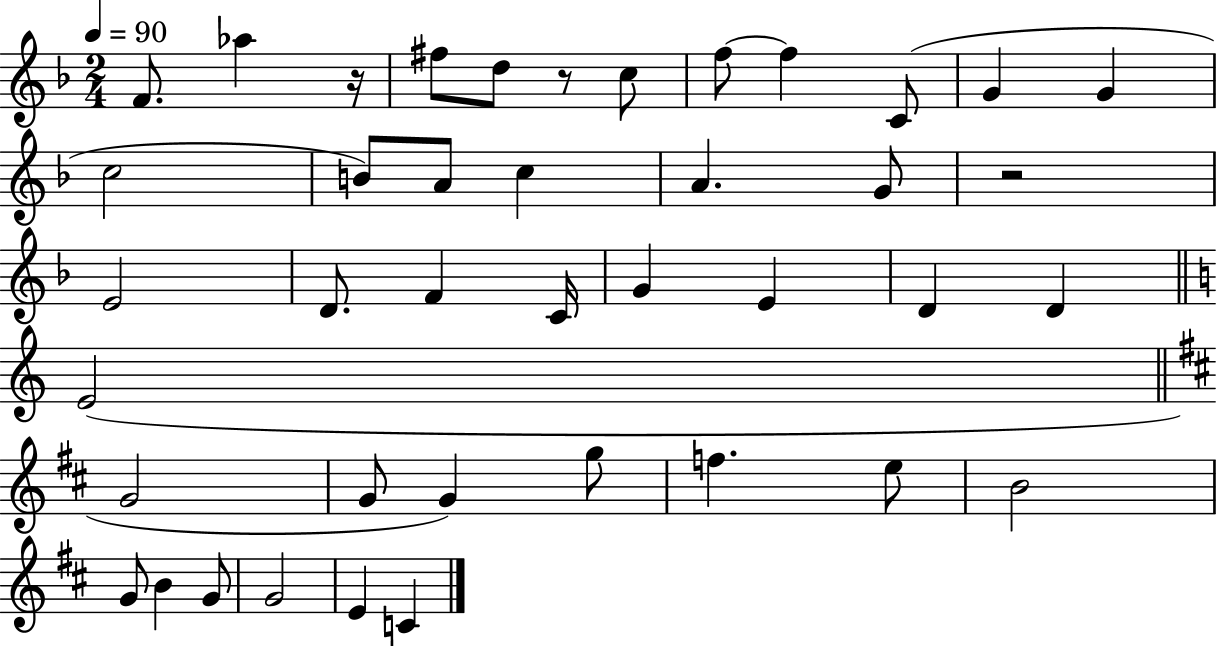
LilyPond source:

{
  \clef treble
  \numericTimeSignature
  \time 2/4
  \key f \major
  \tempo 4 = 90
  f'8. aes''4 r16 | fis''8 d''8 r8 c''8 | f''8~ f''4 c'8( | g'4 g'4 | \break c''2 | b'8) a'8 c''4 | a'4. g'8 | r2 | \break e'2 | d'8. f'4 c'16 | g'4 e'4 | d'4 d'4 | \break \bar "||" \break \key c \major e'2( | \bar "||" \break \key d \major g'2 | g'8 g'4) g''8 | f''4. e''8 | b'2 | \break g'8 b'4 g'8 | g'2 | e'4 c'4 | \bar "|."
}